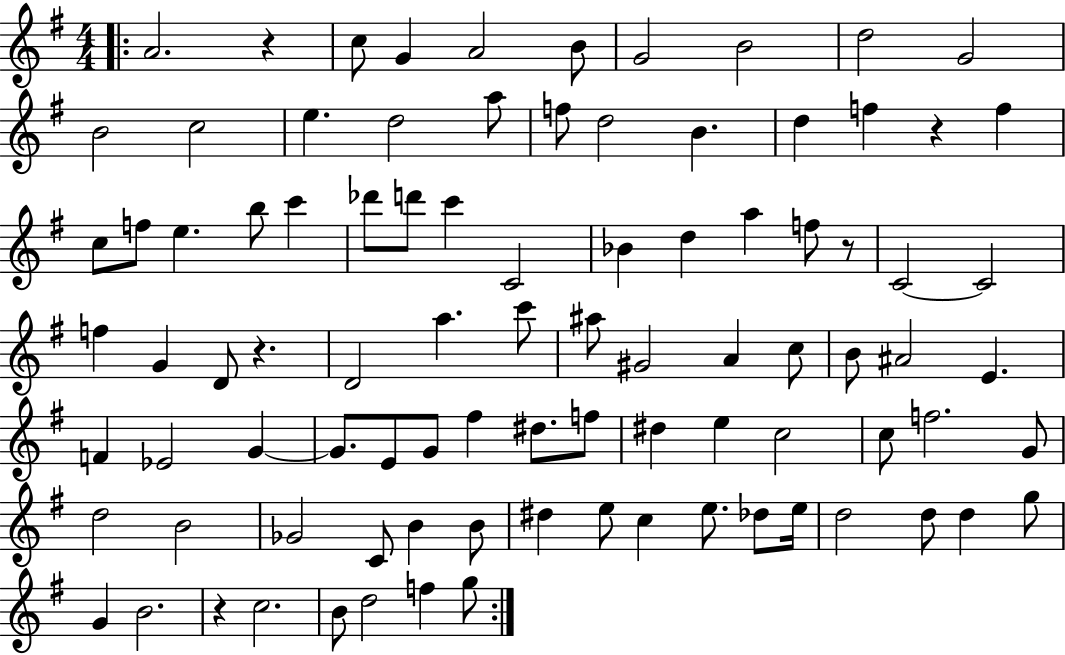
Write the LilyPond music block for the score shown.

{
  \clef treble
  \numericTimeSignature
  \time 4/4
  \key g \major
  \repeat volta 2 { \bar ".|:" a'2. r4 | c''8 g'4 a'2 b'8 | g'2 b'2 | d''2 g'2 | \break b'2 c''2 | e''4. d''2 a''8 | f''8 d''2 b'4. | d''4 f''4 r4 f''4 | \break c''8 f''8 e''4. b''8 c'''4 | des'''8 d'''8 c'''4 c'2 | bes'4 d''4 a''4 f''8 r8 | c'2~ c'2 | \break f''4 g'4 d'8 r4. | d'2 a''4. c'''8 | ais''8 gis'2 a'4 c''8 | b'8 ais'2 e'4. | \break f'4 ees'2 g'4~ | g'8. e'8 g'8 fis''4 dis''8. f''8 | dis''4 e''4 c''2 | c''8 f''2. g'8 | \break d''2 b'2 | ges'2 c'8 b'4 b'8 | dis''4 e''8 c''4 e''8. des''8 e''16 | d''2 d''8 d''4 g''8 | \break g'4 b'2. | r4 c''2. | b'8 d''2 f''4 g''8 | }
}